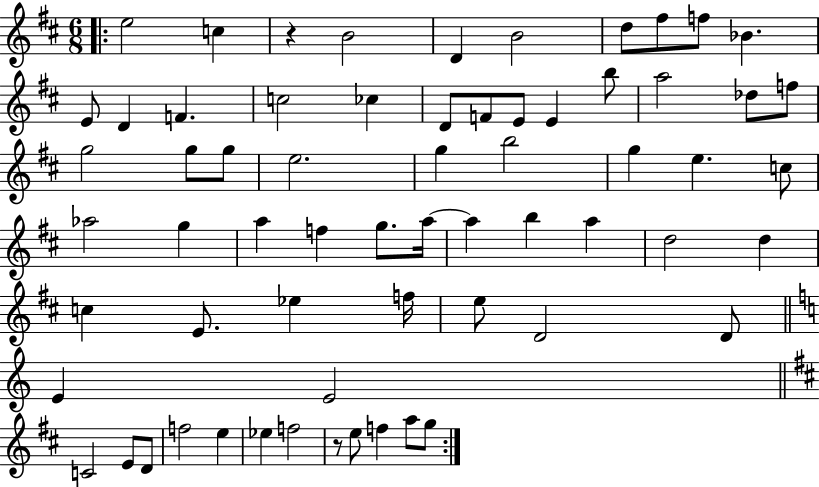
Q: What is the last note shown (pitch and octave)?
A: G5